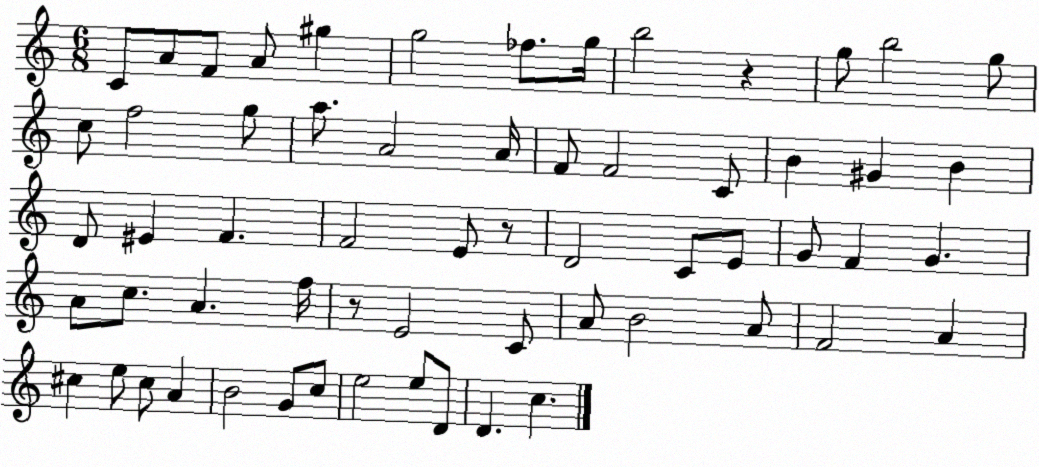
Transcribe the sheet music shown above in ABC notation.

X:1
T:
M:6/8
L:1/8
K:C
C A F A ^g2 | g4 _f3/2 g/2 | b4 z2 | g b4 g |
c f4 g | a3/2 A4 A/2 | F F4 C | B2 ^G2 B2 |
D ^E2 F3 | F4 E z | D4 C E | G F2 G3 |
A c3/2 A3 f/2 | z E4 C | A B4 A | F4 A2 |
^c2 e ^c A2 | B4 G c | e4 e D | D3 c3 |]